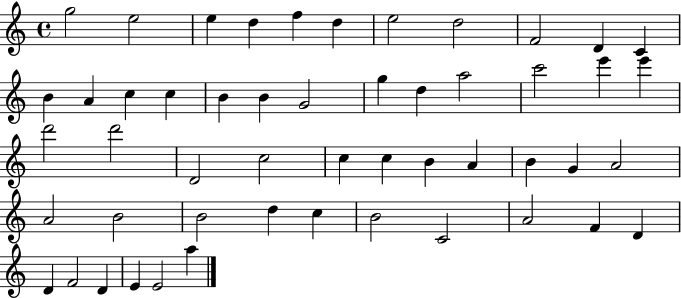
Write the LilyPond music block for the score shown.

{
  \clef treble
  \time 4/4
  \defaultTimeSignature
  \key c \major
  g''2 e''2 | e''4 d''4 f''4 d''4 | e''2 d''2 | f'2 d'4 c'4 | \break b'4 a'4 c''4 c''4 | b'4 b'4 g'2 | g''4 d''4 a''2 | c'''2 e'''4 e'''4 | \break d'''2 d'''2 | d'2 c''2 | c''4 c''4 b'4 a'4 | b'4 g'4 a'2 | \break a'2 b'2 | b'2 d''4 c''4 | b'2 c'2 | a'2 f'4 d'4 | \break d'4 f'2 d'4 | e'4 e'2 a''4 | \bar "|."
}